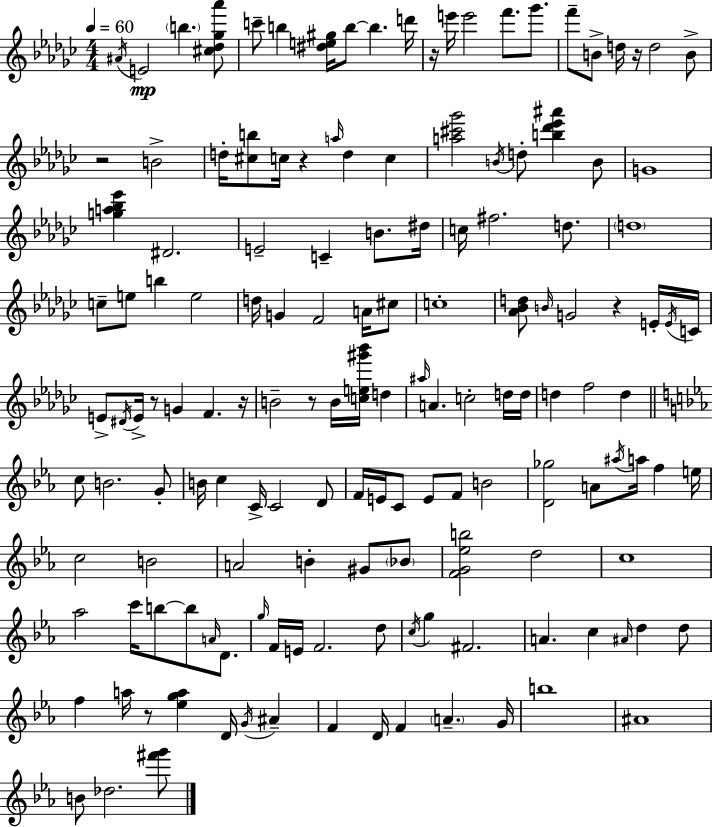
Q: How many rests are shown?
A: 9